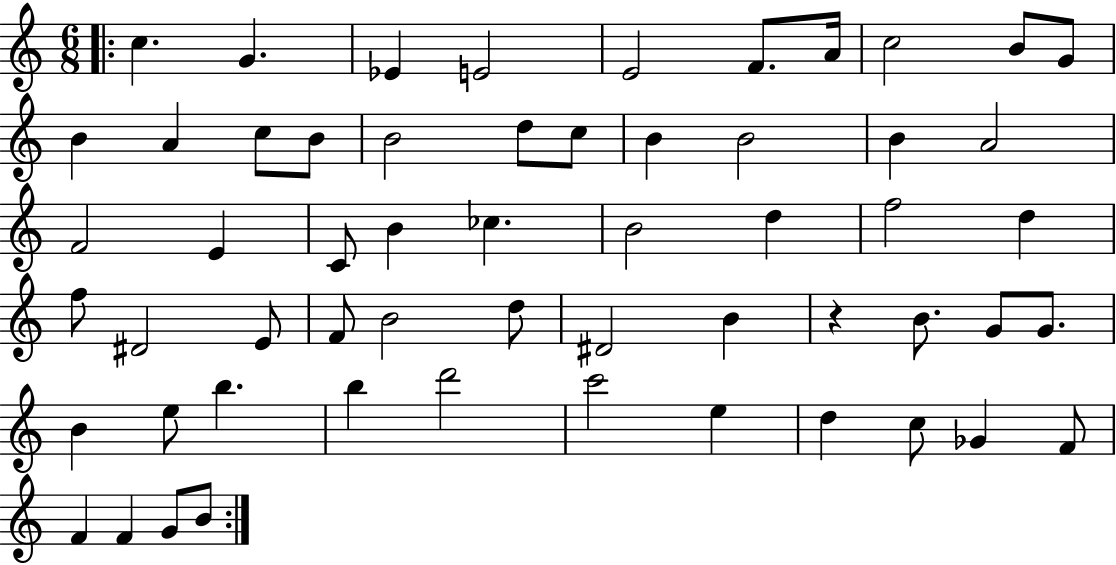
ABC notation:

X:1
T:
M:6/8
L:1/8
K:C
|: c3 G3 | _E2 =E4 | E4 F3/2 A/2 | c4 B G |
B2 A2 c B | B4 d c | B2 B4 | B2 A4 |
F4 E2 | C B2 _c3 | B4 d2 | f4 d2 |
f ^D4 E | F B4 d | ^D4 B2 | z2 B3/2 G G3/2 |
B2 e b3 | b2 d'4 | c'4 e2 | d2 c _G2 F |
F2 F2 G B :|